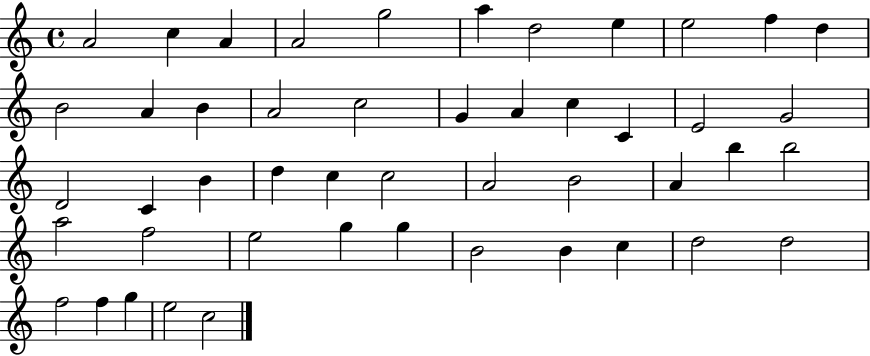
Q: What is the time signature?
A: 4/4